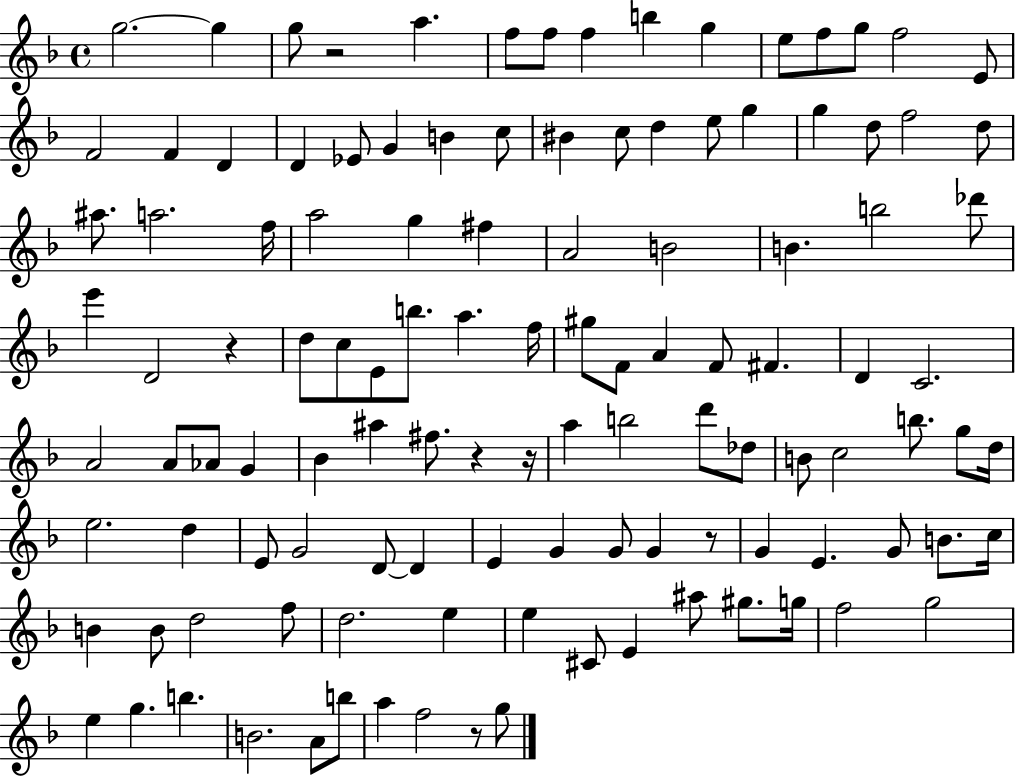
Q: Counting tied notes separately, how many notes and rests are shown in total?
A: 117